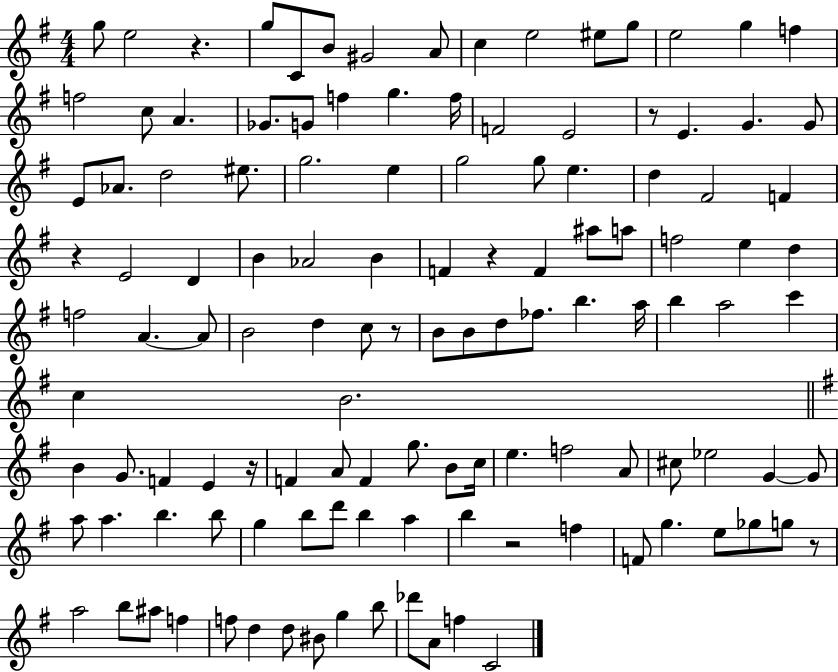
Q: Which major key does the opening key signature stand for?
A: G major